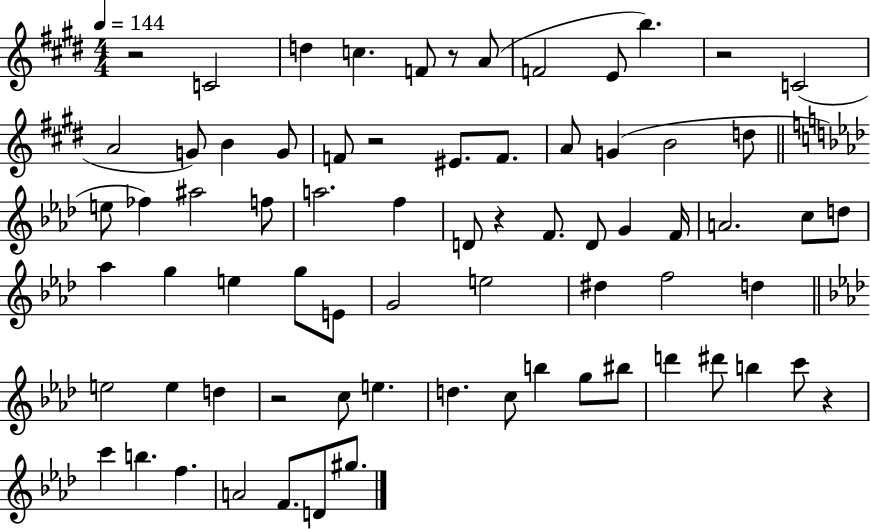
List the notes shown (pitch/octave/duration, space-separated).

R/h C4/h D5/q C5/q. F4/e R/e A4/e F4/h E4/e B5/q. R/h C4/h A4/h G4/e B4/q G4/e F4/e R/h E#4/e. F4/e. A4/e G4/q B4/h D5/e E5/e Fb5/q A#5/h F5/e A5/h. F5/q D4/e R/q F4/e. D4/e G4/q F4/s A4/h. C5/e D5/e Ab5/q G5/q E5/q G5/e E4/e G4/h E5/h D#5/q F5/h D5/q E5/h E5/q D5/q R/h C5/e E5/q. D5/q. C5/e B5/q G5/e B#5/e D6/q D#6/e B5/q C6/e R/q C6/q B5/q. F5/q. A4/h F4/e. D4/e G#5/e.